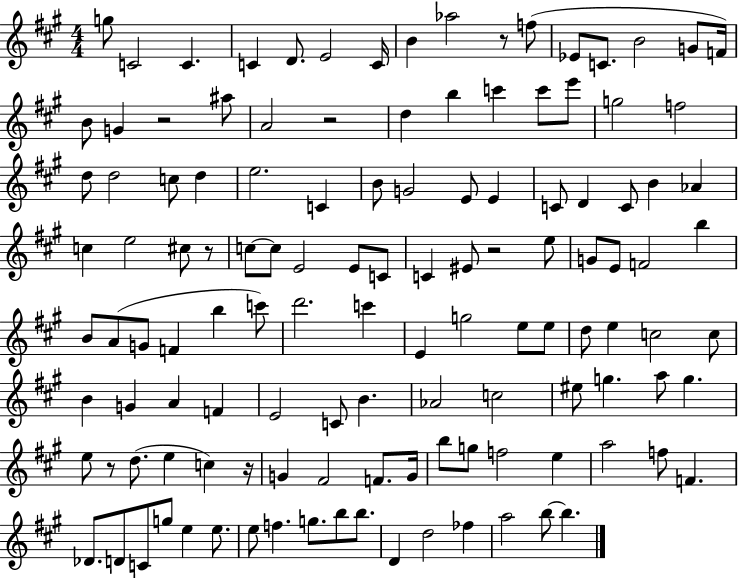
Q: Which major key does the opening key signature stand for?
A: A major